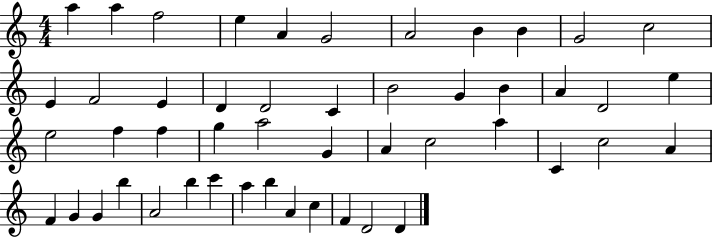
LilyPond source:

{
  \clef treble
  \numericTimeSignature
  \time 4/4
  \key c \major
  a''4 a''4 f''2 | e''4 a'4 g'2 | a'2 b'4 b'4 | g'2 c''2 | \break e'4 f'2 e'4 | d'4 d'2 c'4 | b'2 g'4 b'4 | a'4 d'2 e''4 | \break e''2 f''4 f''4 | g''4 a''2 g'4 | a'4 c''2 a''4 | c'4 c''2 a'4 | \break f'4 g'4 g'4 b''4 | a'2 b''4 c'''4 | a''4 b''4 a'4 c''4 | f'4 d'2 d'4 | \break \bar "|."
}